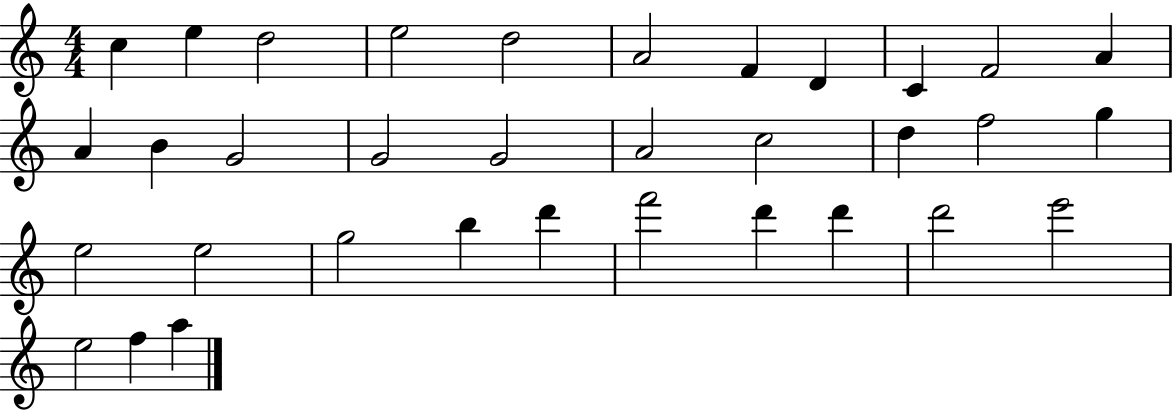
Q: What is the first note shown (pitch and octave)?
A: C5